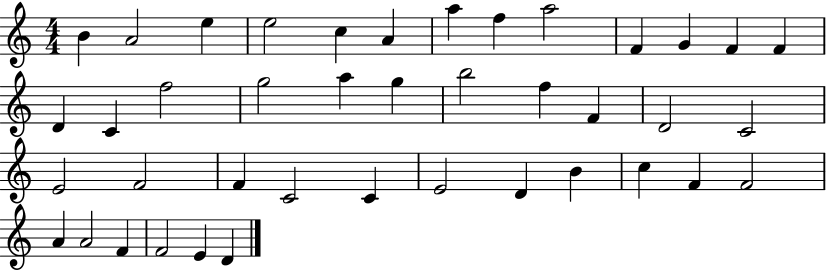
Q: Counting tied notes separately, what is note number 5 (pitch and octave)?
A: C5